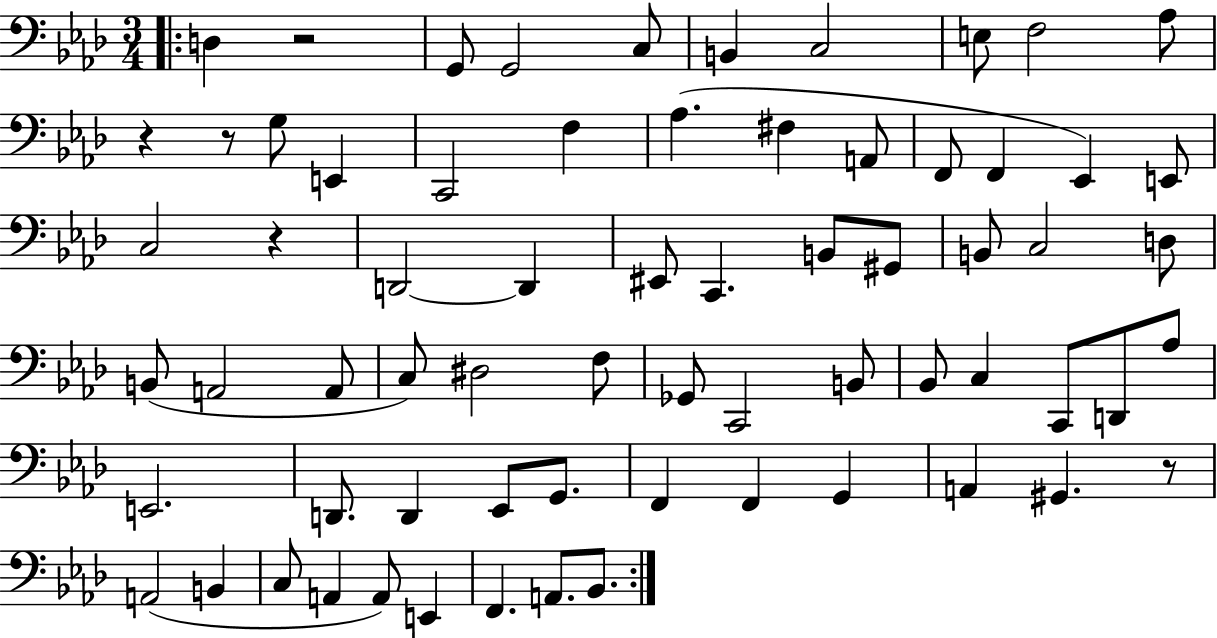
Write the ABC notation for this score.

X:1
T:
M:3/4
L:1/8
K:Ab clef=bass
|: =D,2 z4 | G,, G,,4 C, | =B,,2 C,4 | =E, F,4 A, |
z2 z G, =E,,2 | C,,4 F,2 | (A,3 ^F,2 =A,, | F,, F,,2 E,,2) =E,, |
C,4 z2 | =D,,4- =D,,2 | ^E,, C,,3 =B,, ^G,, | =B,, C,4 =D, |
(=B,, =A,,4 =A,, | C,) ^D,4 F, | _G,, C,,4 =B,, | B,, C,2 C,, =D,, A, |
=E,,6 | =D,,3/2 =D,,2 E,, G,,3/2 | F,,2 F,,2 G,,2 | =A,,2 ^G,,3 z |
(=A,,4 =B,,2 | C, =A,,2 =A,,) =E,,2 | F,,3 =A,,3/2 B,,3/2 :|